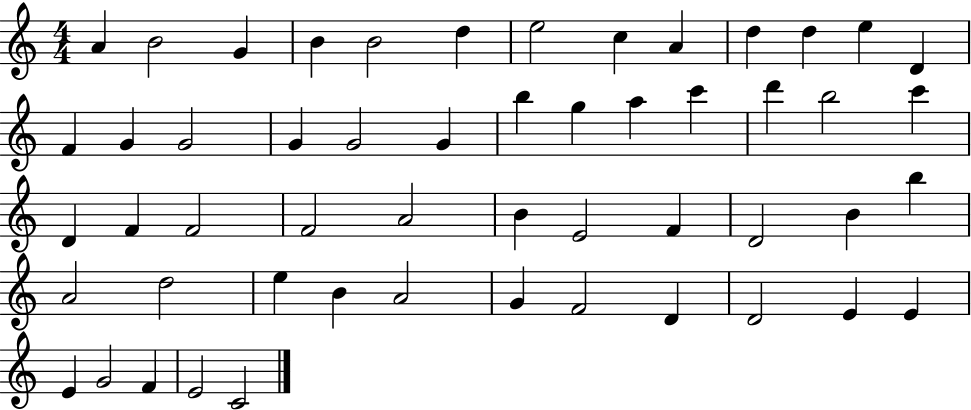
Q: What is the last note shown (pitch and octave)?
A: C4